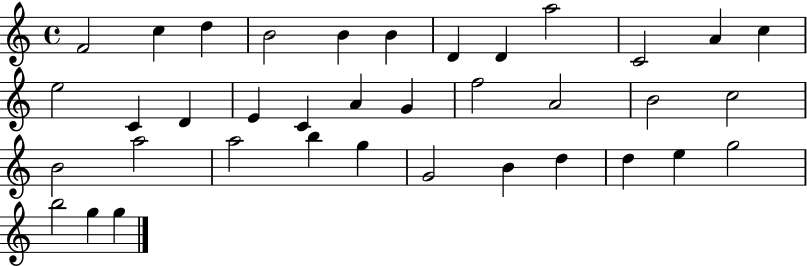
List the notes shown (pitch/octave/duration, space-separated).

F4/h C5/q D5/q B4/h B4/q B4/q D4/q D4/q A5/h C4/h A4/q C5/q E5/h C4/q D4/q E4/q C4/q A4/q G4/q F5/h A4/h B4/h C5/h B4/h A5/h A5/h B5/q G5/q G4/h B4/q D5/q D5/q E5/q G5/h B5/h G5/q G5/q